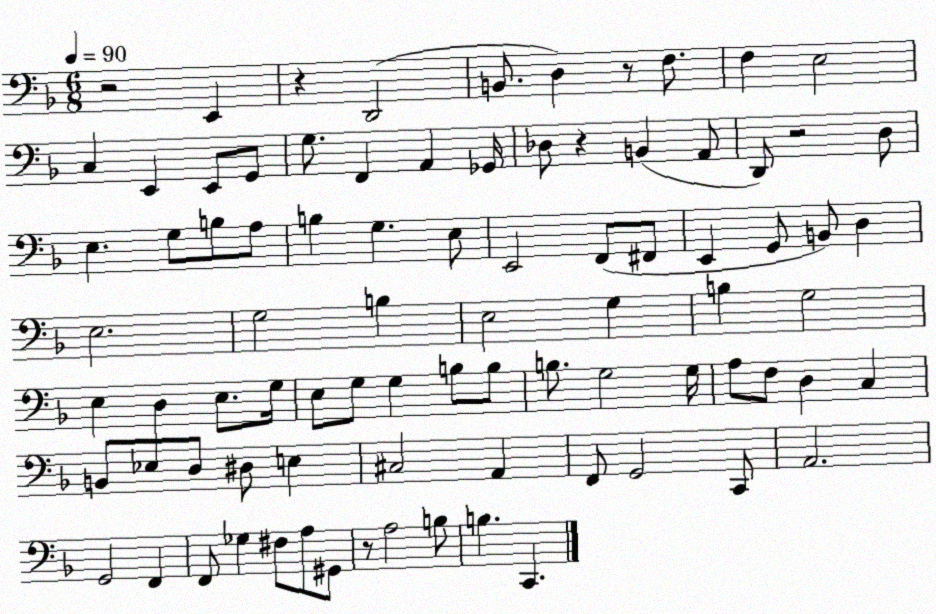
X:1
T:
M:6/8
L:1/8
Q:1/4=90
K:F clef=bass
z4 E,,2 | z2 (D,,4 | =B,,3/2 D,2) z F,3/2 | F,2 E,4 |
C,2 E,,2 E,, G,, | G,3/2 F,,2 A,,2 _G,,/2 | _D, z2 (=B,,2 A,, | D,,) z4 D, |
E,3 G, =B, A, | =B,2 G,3 E, | E,,4 (F,, ^F,, | E,,2 G,, =B,,) D,2 |
E,6 | G,4 =B,2 | E,4 G,2 | =B,2 G,4 |
E,2 D,2 E,3/2 G,/2 | E, G, G,2 =B, =B, | =B,3/2 G,4 G,/2 | A, F, D,2 C,2 |
=B,, _E, D, ^D, =E,2 | ^C,4 A,,2 | F,, G,,4 C,, | A,,6 |
G,,4 F,,2 | F,, _G,2 ^F, A, ^G,, | z A,4 =B, | =B,3 C,,3 |]